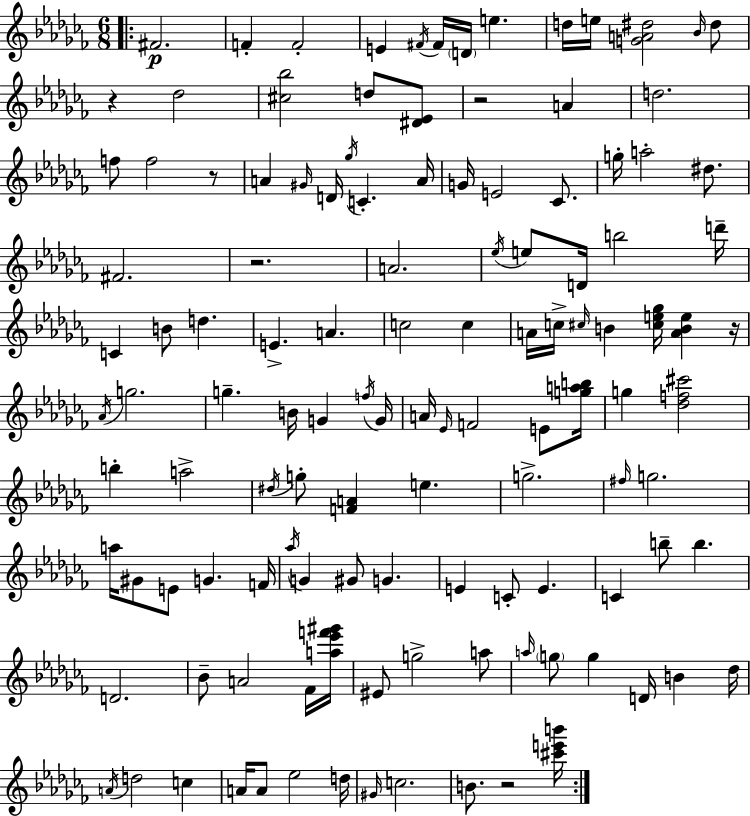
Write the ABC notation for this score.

X:1
T:
M:6/8
L:1/8
K:Abm
|: !p!^F6 | .=F2 .=F4 | =E2 {/^F/2} ^F/2 =D/2 =e3 | =d/2 =e/2 [=G=A^d]4 {B/2} ^d |
z2 d4 | [^cb]4 =d [^DE] | z4 =A2 | =d6 |
=f =f4 z | =A2 {^G/2} =D/2 {/_g/2} .=C3 =A/2 | =G/2 =E4 C3/2 | .=g/2 .=a4 ^d3/2 |
^F6 | z6 | =A6 | {/e/2} =e =D/2 =b4 !tenuto!=d'/2 |
=C2 =B =d3 | !accent!=E3 =A3 | =c4 =c2 | =A/2 !accent!=c/2 {^c/2} =B2 [^c=eg]/2 [=A=B=e]2 z/2 |
{/A/2} =g6 | !tenuto!=g3 =B/2 =G2 {/=f/2} =G/2 | =A/2 {E/2} =F4 =E [=g=a=b]/2 | =g2 [d=f^c']4 |
.=b2 !accent!=a4 | {/^d/2} .=g [=F=A]2 =e3 | !accent!=g6 | {^f/2} =g6 |
=a/2 ^G =E =G3 =F/2 | {/a/2} =G2 ^G =G3 | =E2 .=C =E3 | =C2 !tenuto!=b =b3 |
=D6 | !tenuto!B =A4 F/2 [=ae'=f'^g']/2 | ^E !accent!=g4 =a | {=a/2} =g =g2 =D/2 =B2 _d/2 |
{/=A/2} =d4 =c2 | =A/2 =A e4 =d/2 | {^G/2} =c6 | =B3/2 z4 [^c'=e'=b']/2 :|